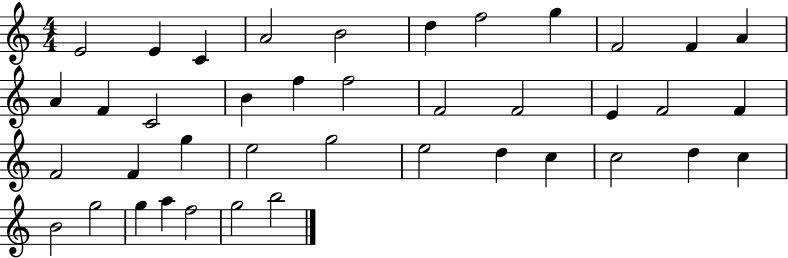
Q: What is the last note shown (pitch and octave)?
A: B5